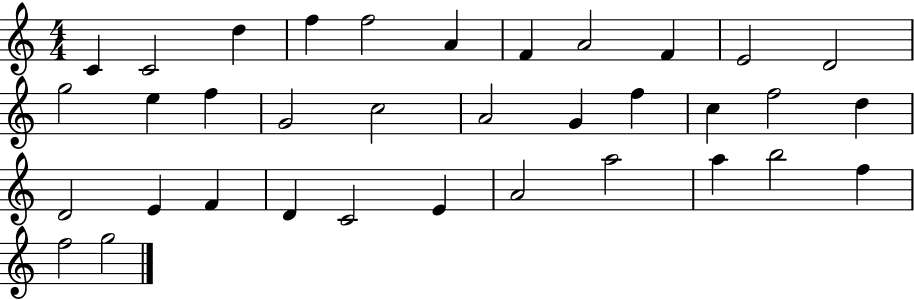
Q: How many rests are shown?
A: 0